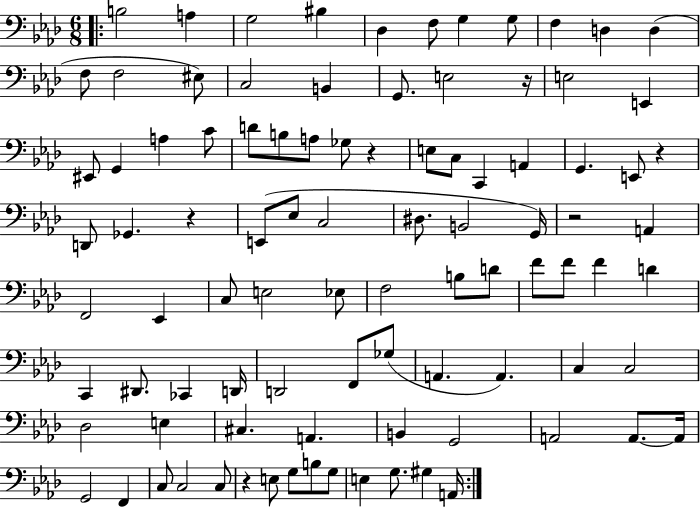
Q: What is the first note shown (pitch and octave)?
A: B3